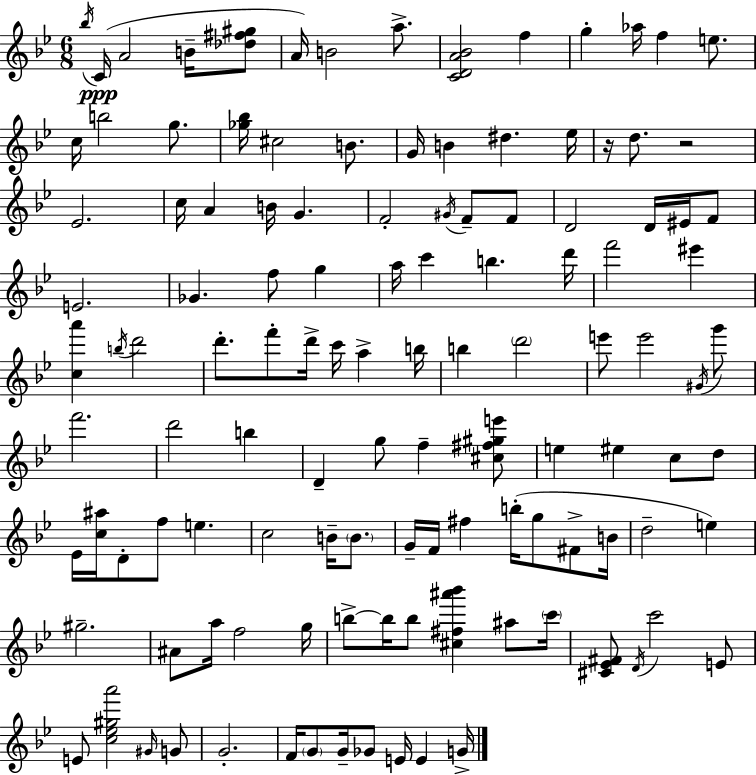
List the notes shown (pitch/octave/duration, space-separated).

{Bb5/s} C4/s A4/h B4/s [Db5,F#5,G#5]/e A4/s B4/h A5/e. [C4,D4,A4,Bb4]/h F5/q G5/q Ab5/s F5/q E5/e. C5/s B5/h G5/e. [Gb5,Bb5]/s C#5/h B4/e. G4/s B4/q D#5/q. Eb5/s R/s D5/e. R/h Eb4/h. C5/s A4/q B4/s G4/q. F4/h {G#4/s} F4/e F4/e D4/h D4/s E#4/s F4/e E4/h. Gb4/q. F5/e G5/q A5/s C6/q B5/q. D6/s F6/h E#6/q [C5,A6]/q {B5/s} D6/h D6/e. F6/e D6/s C6/s A5/q B5/s B5/q D6/h E6/e E6/h {G#4/s} G6/e F6/h. D6/h B5/q D4/q G5/e F5/q [C#5,F#5,G#5,E6]/e E5/q E#5/q C5/e D5/e Eb4/s [C5,A#5]/s D4/e F5/e E5/q. C5/h B4/s B4/e. G4/s F4/s F#5/q B5/s G5/e F#4/e B4/s D5/h E5/q G#5/h. A#4/e A5/s F5/h G5/s B5/e B5/s B5/e [C#5,F#5,A#6,Bb6]/q A#5/e C6/s [C#4,Eb4,F#4]/e {D4/s} C6/h E4/e E4/e [C5,Eb5,G#5,A6]/h {G#4/s} G4/e G4/h. F4/s G4/e G4/s Gb4/e E4/s E4/q G4/s